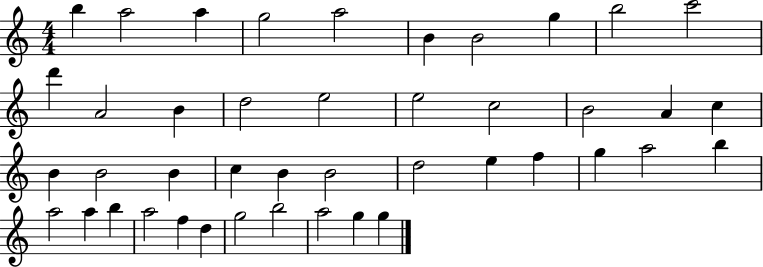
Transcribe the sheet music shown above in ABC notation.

X:1
T:
M:4/4
L:1/8
K:C
b2 a4 a2 | g4 a4 | B2 B4 g2 | b4 c'4 |
d'2 A4 B2 | d4 e4 | e4 c4 | B4 A2 c2 |
B2 B4 B2 | c2 B2 B4 | d4 e2 f2 | g2 a4 b2 |
a4 a2 b2 | a4 f2 d2 | g4 b4 | a4 g2 g2 |]